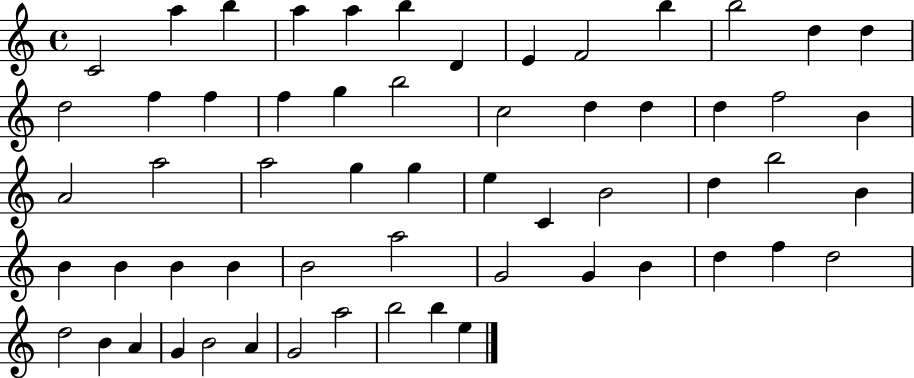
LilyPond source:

{
  \clef treble
  \time 4/4
  \defaultTimeSignature
  \key c \major
  c'2 a''4 b''4 | a''4 a''4 b''4 d'4 | e'4 f'2 b''4 | b''2 d''4 d''4 | \break d''2 f''4 f''4 | f''4 g''4 b''2 | c''2 d''4 d''4 | d''4 f''2 b'4 | \break a'2 a''2 | a''2 g''4 g''4 | e''4 c'4 b'2 | d''4 b''2 b'4 | \break b'4 b'4 b'4 b'4 | b'2 a''2 | g'2 g'4 b'4 | d''4 f''4 d''2 | \break d''2 b'4 a'4 | g'4 b'2 a'4 | g'2 a''2 | b''2 b''4 e''4 | \break \bar "|."
}